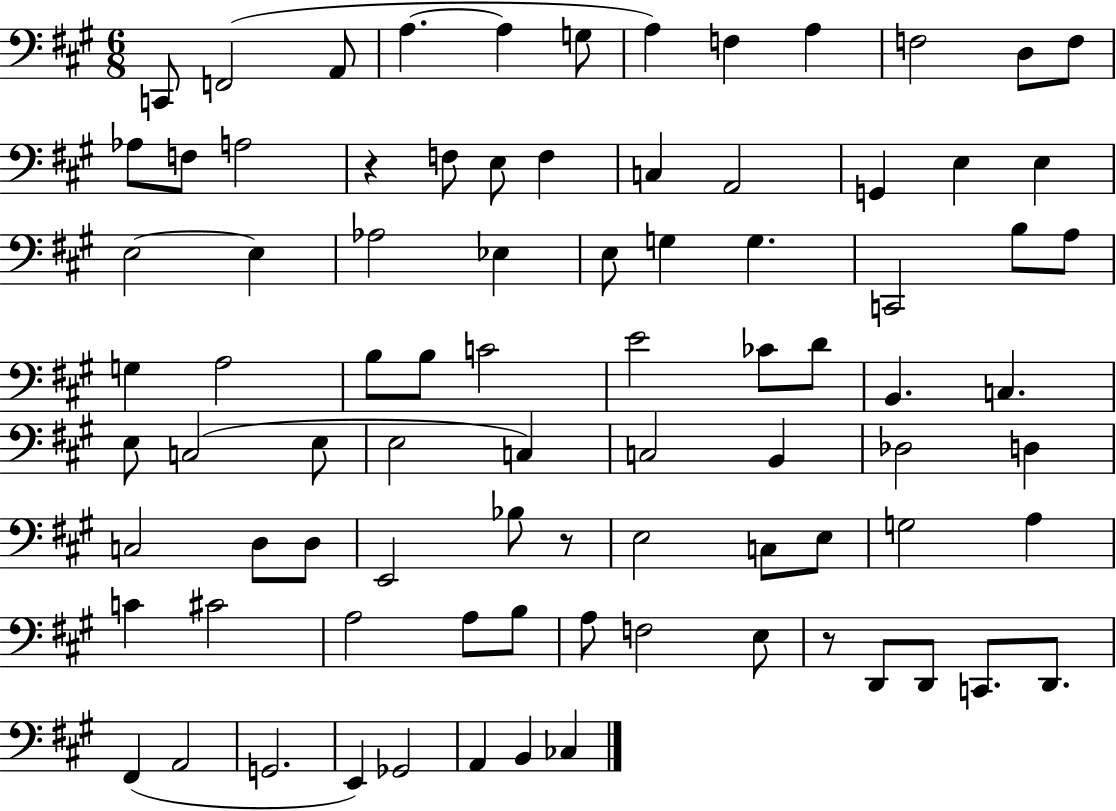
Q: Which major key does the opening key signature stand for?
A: A major